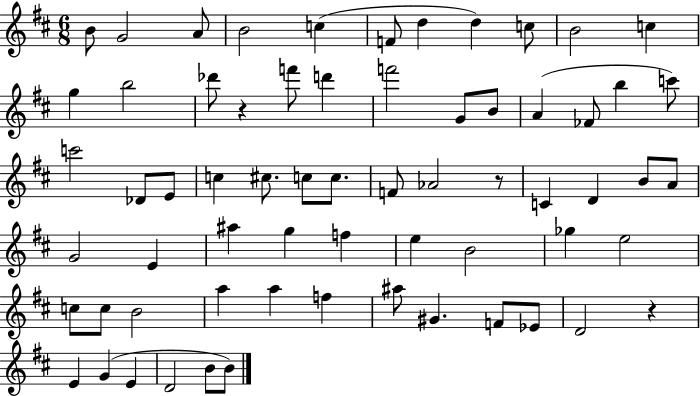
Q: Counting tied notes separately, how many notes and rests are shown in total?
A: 65